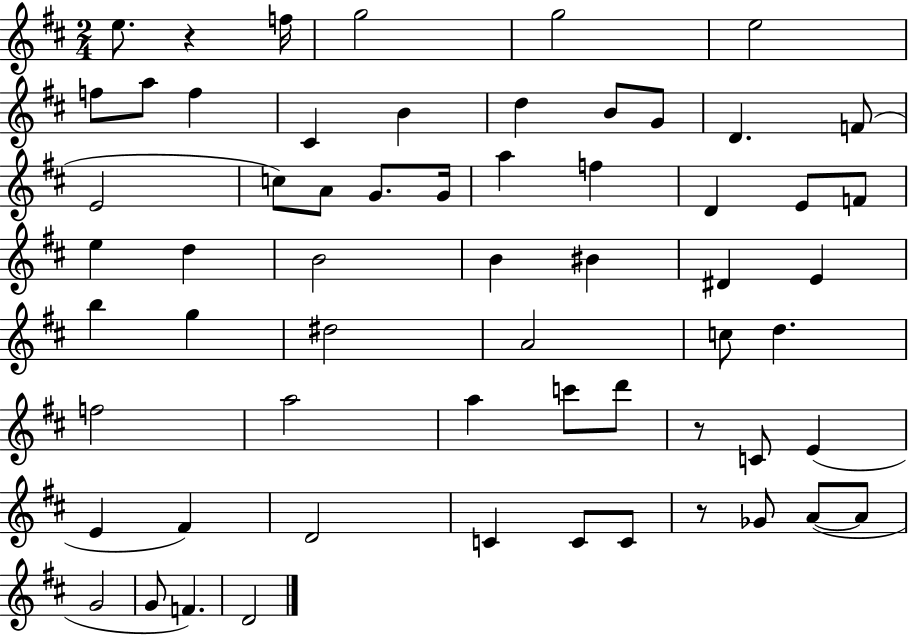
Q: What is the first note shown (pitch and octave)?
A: E5